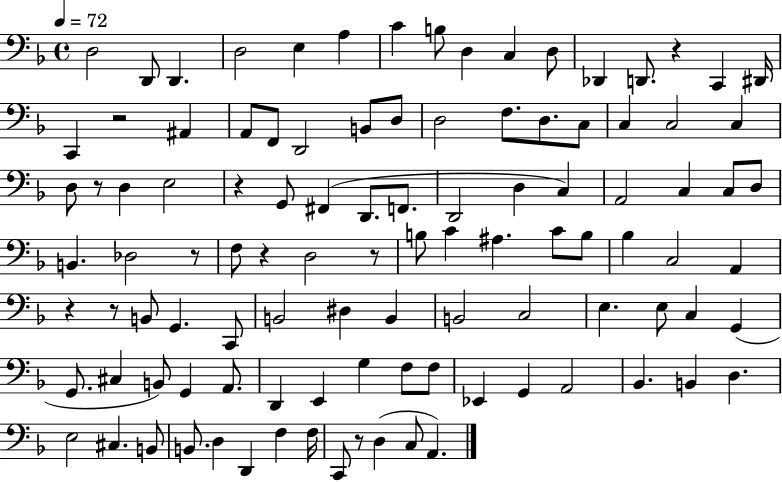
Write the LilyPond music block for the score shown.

{
  \clef bass
  \time 4/4
  \defaultTimeSignature
  \key f \major
  \tempo 4 = 72
  d2 d,8 d,4. | d2 e4 a4 | c'4 b8 d4 c4 d8 | des,4 d,8. r4 c,4 dis,16 | \break c,4 r2 ais,4 | a,8 f,8 d,2 b,8 d8 | d2 f8. d8. c8 | c4 c2 c4 | \break d8 r8 d4 e2 | r4 g,8 fis,4( d,8. f,8. | d,2 d4 c4) | a,2 c4 c8 d8 | \break b,4. des2 r8 | f8 r4 d2 r8 | b8 c'4 ais4. c'8 b8 | bes4 c2 a,4 | \break r4 r8 b,8 g,4. c,8 | b,2 dis4 b,4 | b,2 c2 | e4. e8 c4 g,4( | \break g,8. cis4 b,8) g,4 a,8. | d,4 e,4 g4 f8 f8 | ees,4 g,4 a,2 | bes,4. b,4 d4. | \break e2 cis4. b,8 | b,8. d4 d,4 f4 f16 | c,8 r8 d4( c8 a,4.) | \bar "|."
}